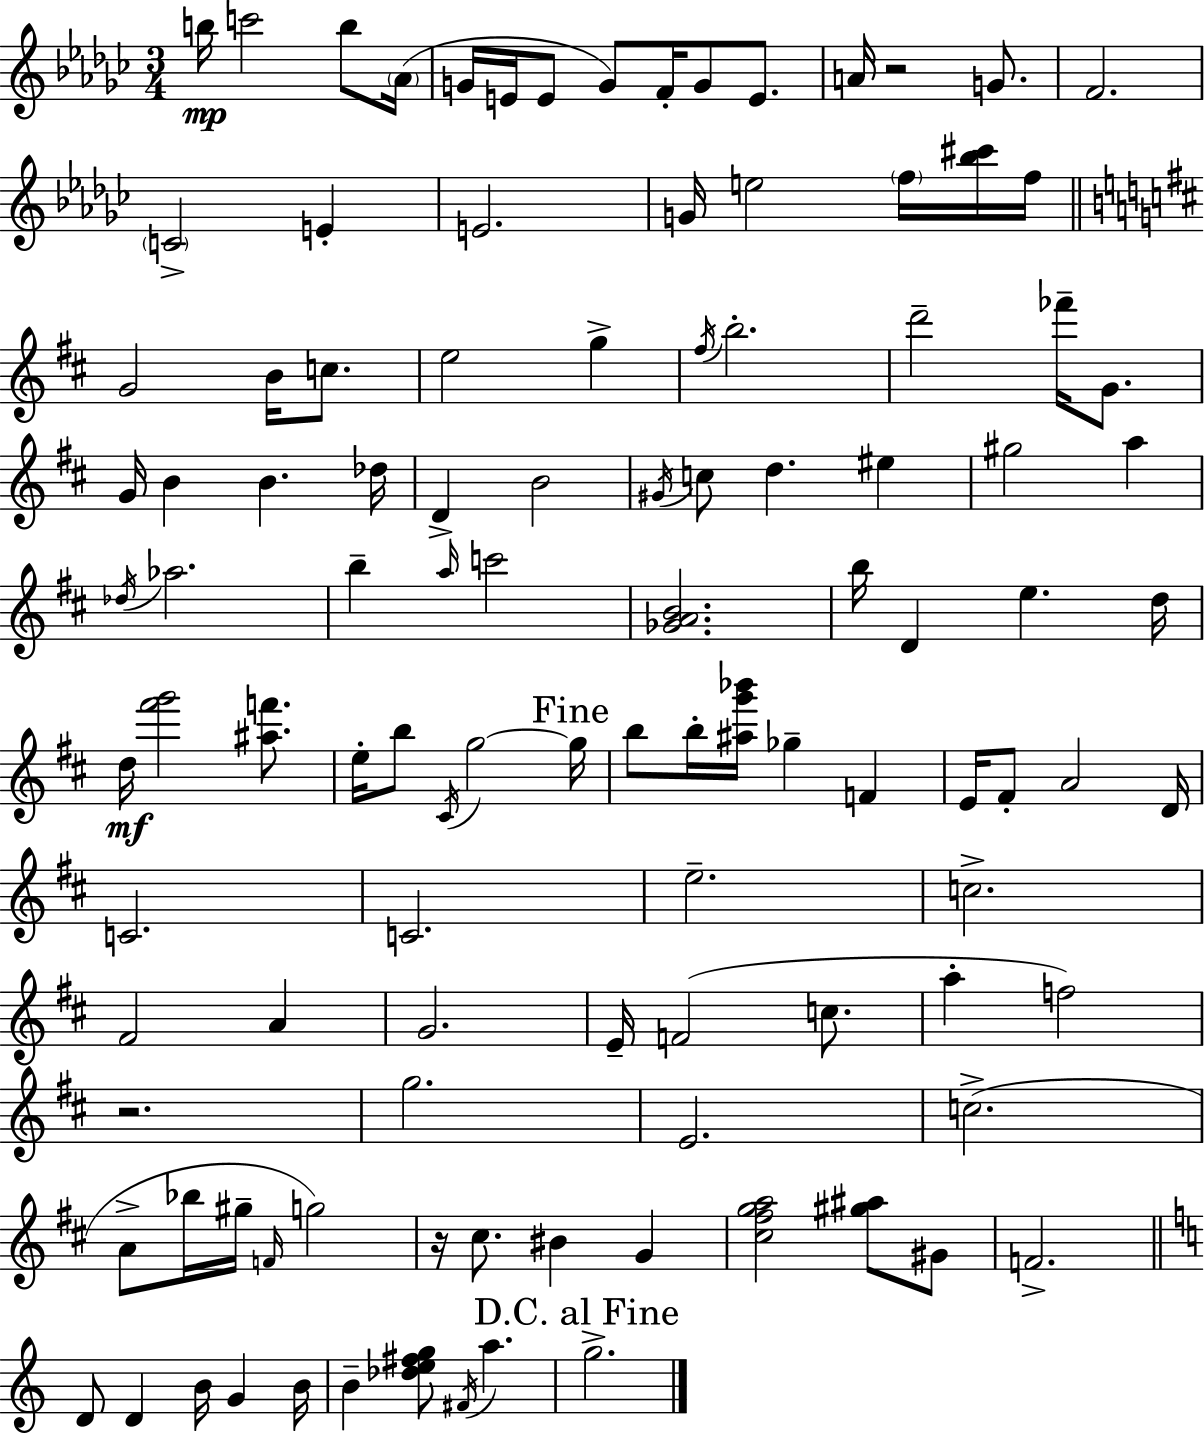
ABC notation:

X:1
T:
M:3/4
L:1/8
K:Ebm
!mp!=b/2 =c'4 =b (A/2 | =G/2 =E/2 =E =G) .F/2 =G =E3/2 | =A/2 z4 =G3/2 | F6 |
!accent!=C4 .=E2 | =E6 | =G/2 =e4 f/2 [b^c']/2 f/2 ||
K:D
G4 B/2 =c3/2 | e4 !accent!g2 | {/f/2} .b6 | !tenuto!d'4 !tenuto!_f'/2 G3/2 |
G/2 B2 B3 _d/2 | !accent!D2 B4 | {/^G/2} =c d3 ^e2 | ^g4 a2 |
{/_d/2} _a6 | !tenuto!b2 {a/2} =c'4 | [_GAB]6 | b/2 D2 e3 d/2 |
!mf!d/2 [f'g']4 [^a=f']3/2 | .e/2 b {/C/2} g4- g/2 "^Fine"| b .b/2 [^ag'_b']/2 !tenuto!_g2 =F2 | E/2 .F A4 D/2 |
=C6 | =C6 | !tenuto!e6 | !accent!=c6 |
F4 A2 | G6 | !tenuto!E/2 (=F4 =c3/2 | .a2 =f4) |
z6 | g6 | E6 | (!accent!=c6 |
!accent!A _b/2 !tenuto!^g/2 {=F/2} =g4) | z/2 c3/2 ^B2 G2 | [cfga]4 [^g^a] ^G | !accent!=F6 ||
K:C
D D2 B/2 G2 B/2 | !tenuto!B2 [_de^fg] {/^F/2} a3 | !accent!g6 "^D.C. al Fine"|]